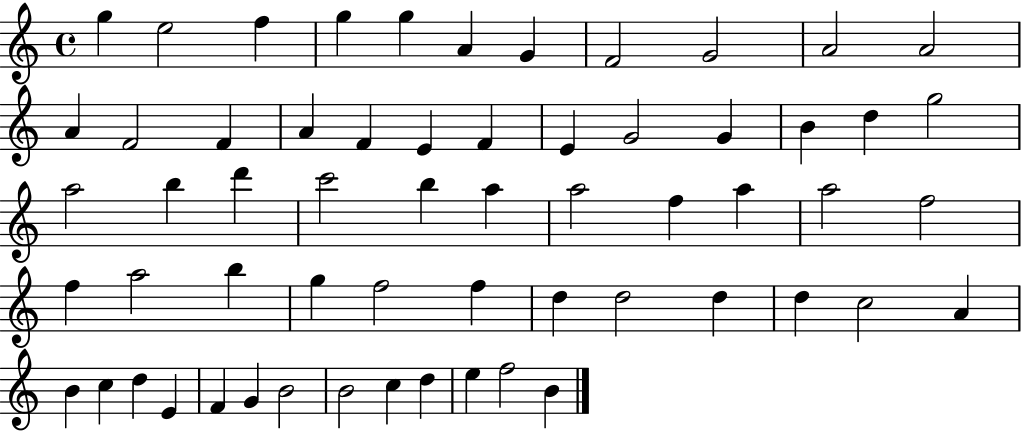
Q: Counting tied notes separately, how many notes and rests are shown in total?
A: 60